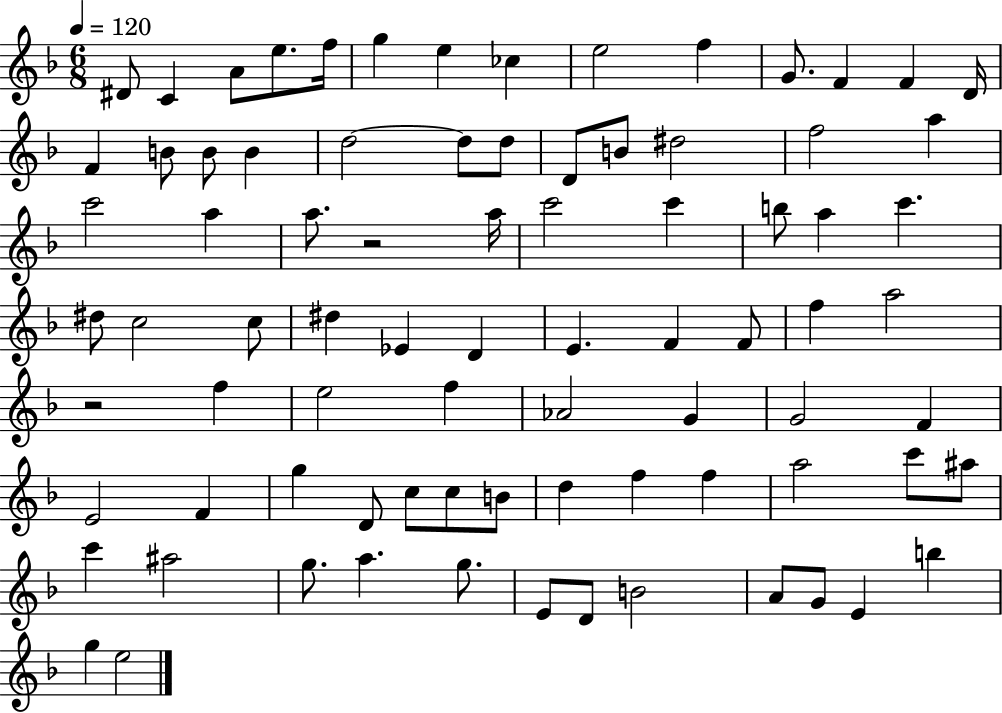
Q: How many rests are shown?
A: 2